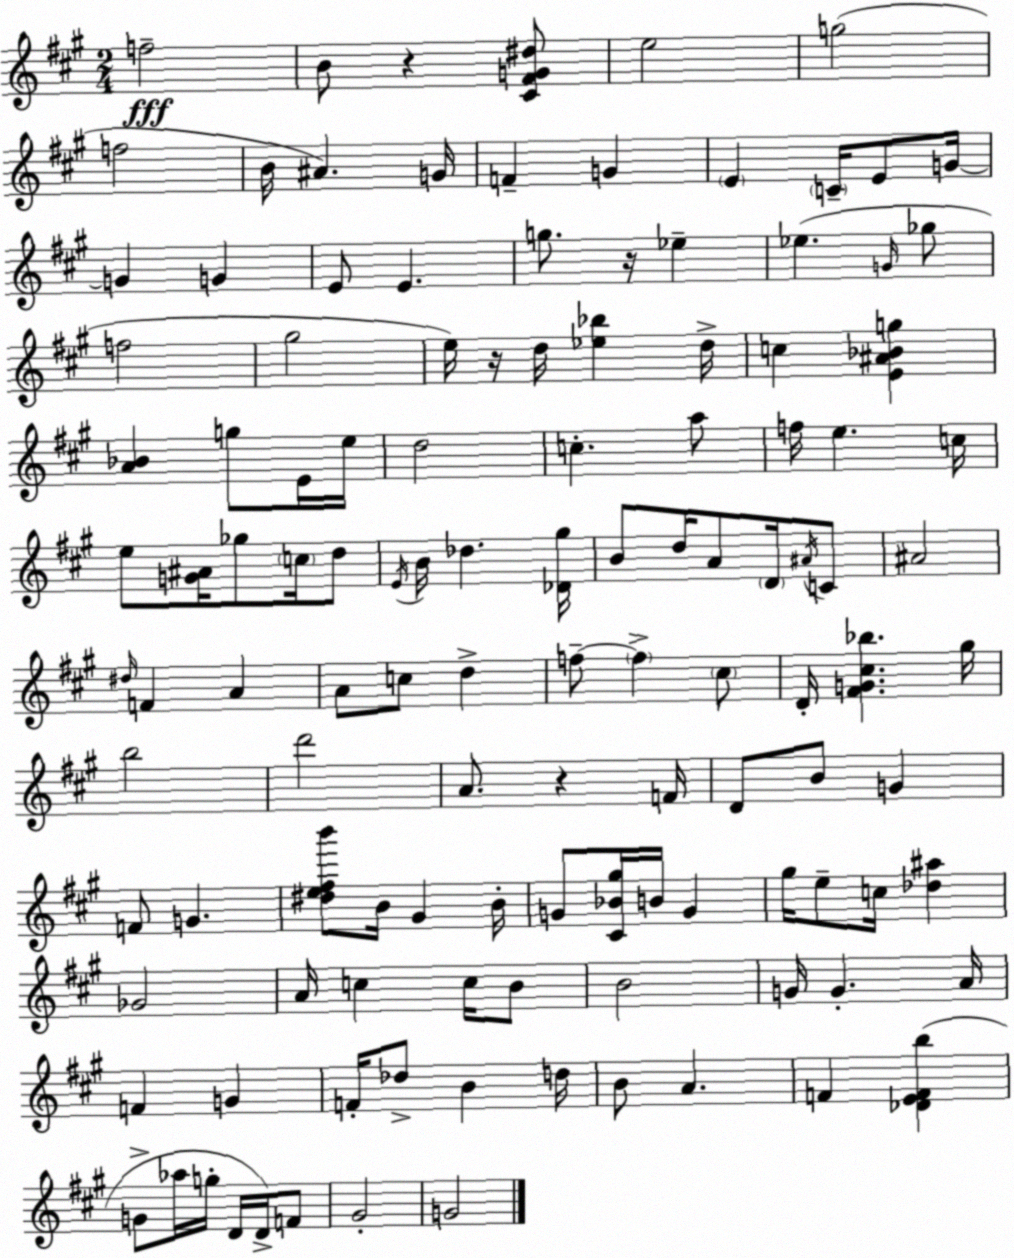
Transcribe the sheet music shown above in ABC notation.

X:1
T:
M:2/4
L:1/8
K:A
!fff!!tenuto!=f4 | B z2 [CF=G^d] | e4 | (=g4 |
=f4 | B/2 ^A3) =G/2 | !tenuto!=F2 =G2 | E2 !tenuto!=C/2 E =G/2- |
=G2 =G2 | E E3 | =g3/2 z/2 !tenuto!_e2 | (_e3 {=G/2} _g |
=f4 | g4 | e/2) z/2 d/2 [_e_b]2 !accent!d/2 | =c2 [E^A_B=g]2 |
[A_B]2 =g E/2 e/2 | d4 | .=c3 a | =f/2 e3 =c/2 |
e [=G^A]/2 _g =c/2 d | {/E/2} B/2 _d3 [_Dg]/2 | B d/2 A D/2 {/^A/2} =C | ^A4 |
{^d/2} =F2 A2 | A =c !accent!d2 | !tenuto!=f- !accent!=f2 c | .D/2 [F=Gc_b]3 ^g/2 |
b4 | d'4 | A3/2 z2 =F/2 | D B =G2 |
=F =G3 | [^defb'] B/2 G2 .B/2 | =G [C_B^g]/2 =B/2 =G2 | g/2 !tenuto!e =c/2 [_d^a]2 |
_G4 | A/2 =c2 =c/2 B | B4 | =G/2 .=G3 A/2 |
=F2 =G2 | .=F/2 !accent!_d B2 =d/2 | B A3 | =F2 ([_DE=Fb]2 |
!accent!=G _a/2 .=g/2 D/2 !accent!D/2) =F | .G4 | =G4 |]